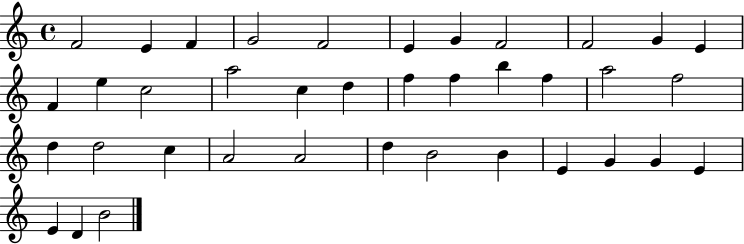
F4/h E4/q F4/q G4/h F4/h E4/q G4/q F4/h F4/h G4/q E4/q F4/q E5/q C5/h A5/h C5/q D5/q F5/q F5/q B5/q F5/q A5/h F5/h D5/q D5/h C5/q A4/h A4/h D5/q B4/h B4/q E4/q G4/q G4/q E4/q E4/q D4/q B4/h